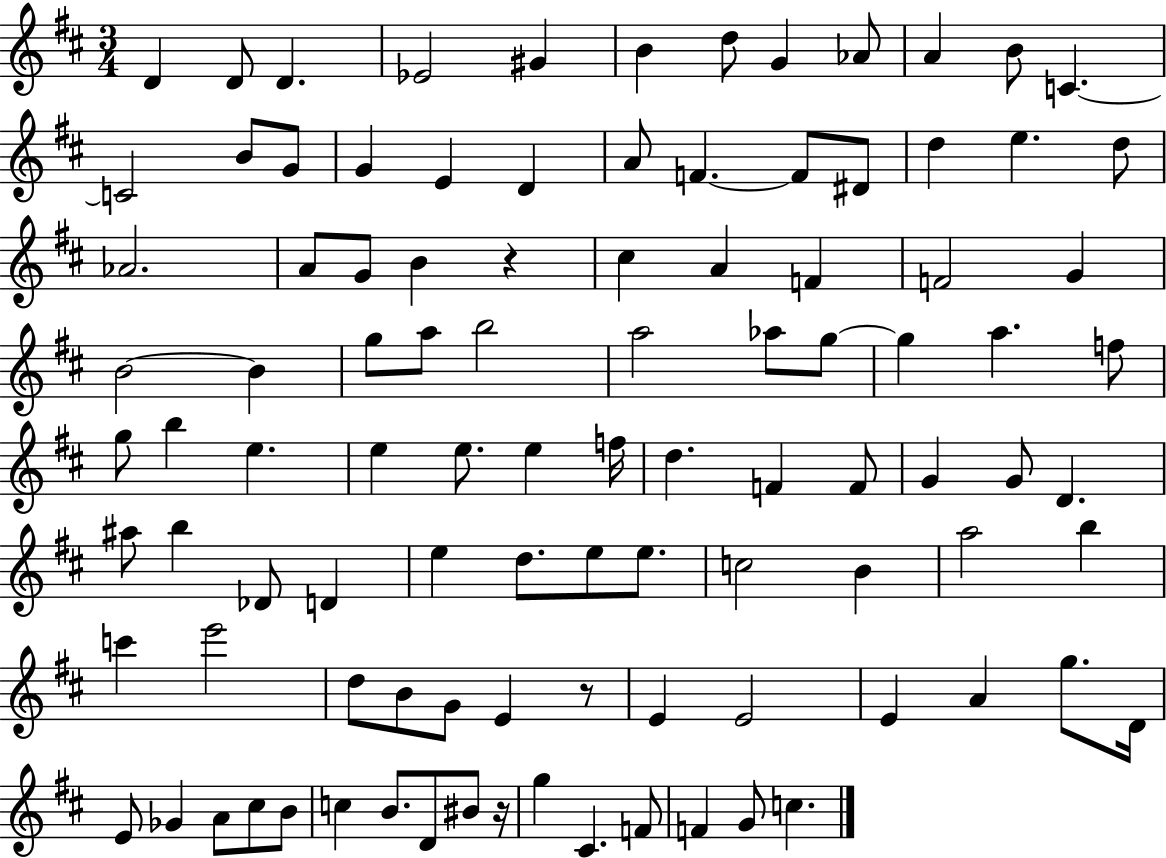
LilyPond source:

{
  \clef treble
  \numericTimeSignature
  \time 3/4
  \key d \major
  d'4 d'8 d'4. | ees'2 gis'4 | b'4 d''8 g'4 aes'8 | a'4 b'8 c'4.~ | \break c'2 b'8 g'8 | g'4 e'4 d'4 | a'8 f'4.~ f'8 dis'8 | d''4 e''4. d''8 | \break aes'2. | a'8 g'8 b'4 r4 | cis''4 a'4 f'4 | f'2 g'4 | \break b'2~ b'4 | g''8 a''8 b''2 | a''2 aes''8 g''8~ | g''4 a''4. f''8 | \break g''8 b''4 e''4. | e''4 e''8. e''4 f''16 | d''4. f'4 f'8 | g'4 g'8 d'4. | \break ais''8 b''4 des'8 d'4 | e''4 d''8. e''8 e''8. | c''2 b'4 | a''2 b''4 | \break c'''4 e'''2 | d''8 b'8 g'8 e'4 r8 | e'4 e'2 | e'4 a'4 g''8. d'16 | \break e'8 ges'4 a'8 cis''8 b'8 | c''4 b'8. d'8 bis'8 r16 | g''4 cis'4. f'8 | f'4 g'8 c''4. | \break \bar "|."
}